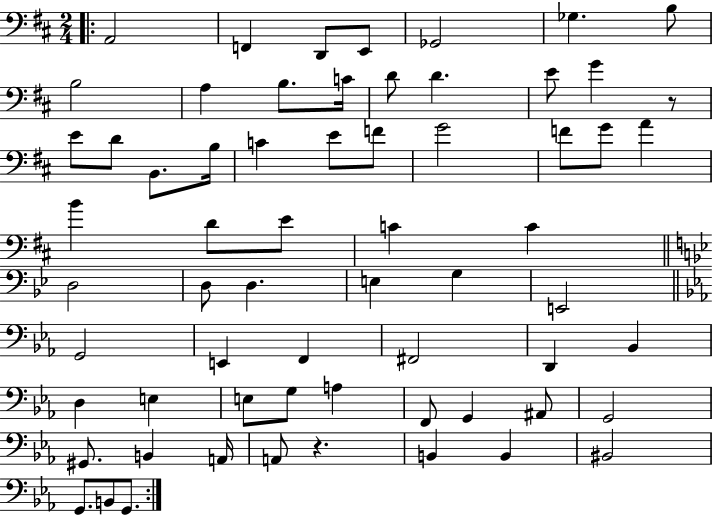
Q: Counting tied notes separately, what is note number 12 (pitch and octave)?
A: D4